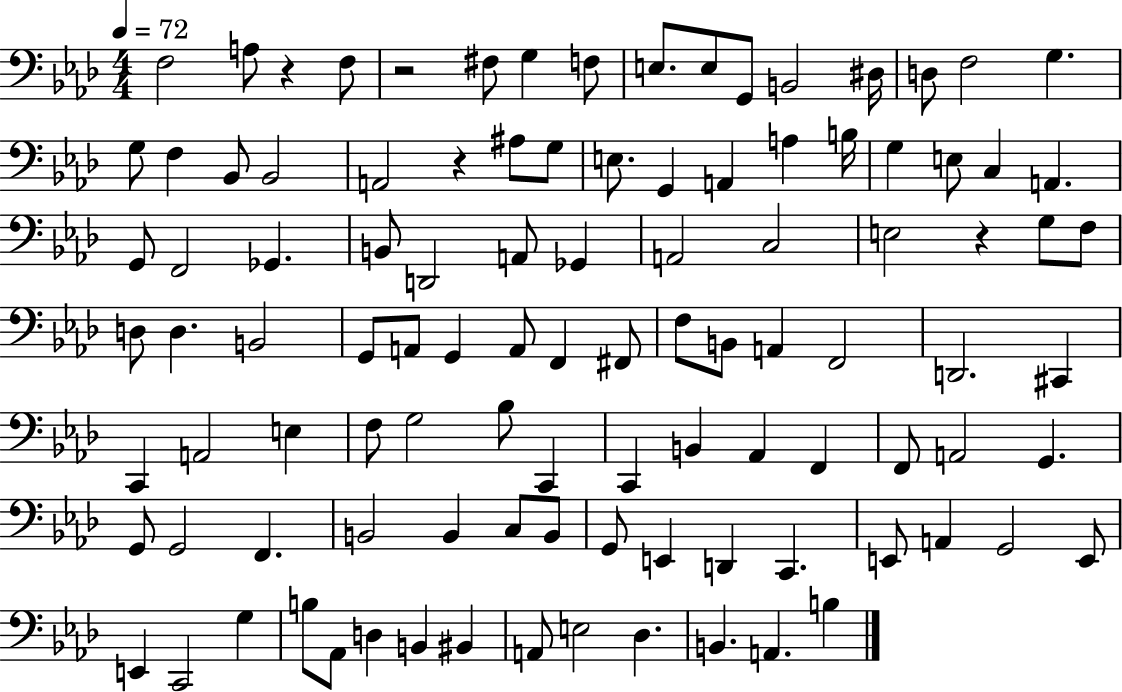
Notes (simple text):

F3/h A3/e R/q F3/e R/h F#3/e G3/q F3/e E3/e. E3/e G2/e B2/h D#3/s D3/e F3/h G3/q. G3/e F3/q Bb2/e Bb2/h A2/h R/q A#3/e G3/e E3/e. G2/q A2/q A3/q B3/s G3/q E3/e C3/q A2/q. G2/e F2/h Gb2/q. B2/e D2/h A2/e Gb2/q A2/h C3/h E3/h R/q G3/e F3/e D3/e D3/q. B2/h G2/e A2/e G2/q A2/e F2/q F#2/e F3/e B2/e A2/q F2/h D2/h. C#2/q C2/q A2/h E3/q F3/e G3/h Bb3/e C2/q C2/q B2/q Ab2/q F2/q F2/e A2/h G2/q. G2/e G2/h F2/q. B2/h B2/q C3/e B2/e G2/e E2/q D2/q C2/q. E2/e A2/q G2/h E2/e E2/q C2/h G3/q B3/e Ab2/e D3/q B2/q B#2/q A2/e E3/h Db3/q. B2/q. A2/q. B3/q